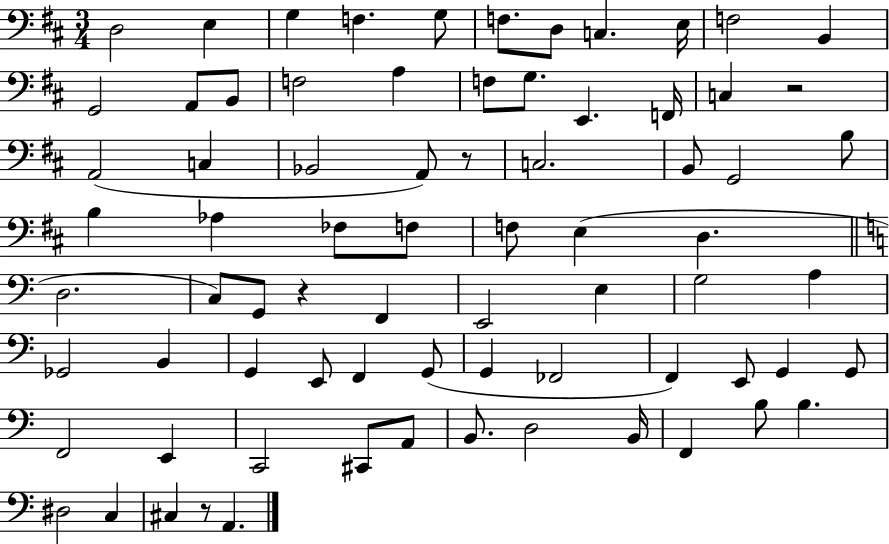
{
  \clef bass
  \numericTimeSignature
  \time 3/4
  \key d \major
  d2 e4 | g4 f4. g8 | f8. d8 c4. e16 | f2 b,4 | \break g,2 a,8 b,8 | f2 a4 | f8 g8. e,4. f,16 | c4 r2 | \break a,2( c4 | bes,2 a,8) r8 | c2. | b,8 g,2 b8 | \break b4 aes4 fes8 f8 | f8 e4( d4. | \bar "||" \break \key c \major d2. | c8) g,8 r4 f,4 | e,2 e4 | g2 a4 | \break ges,2 b,4 | g,4 e,8 f,4 g,8( | g,4 fes,2 | f,4) e,8 g,4 g,8 | \break f,2 e,4 | c,2 cis,8 a,8 | b,8. d2 b,16 | f,4 b8 b4. | \break dis2 c4 | cis4 r8 a,4. | \bar "|."
}